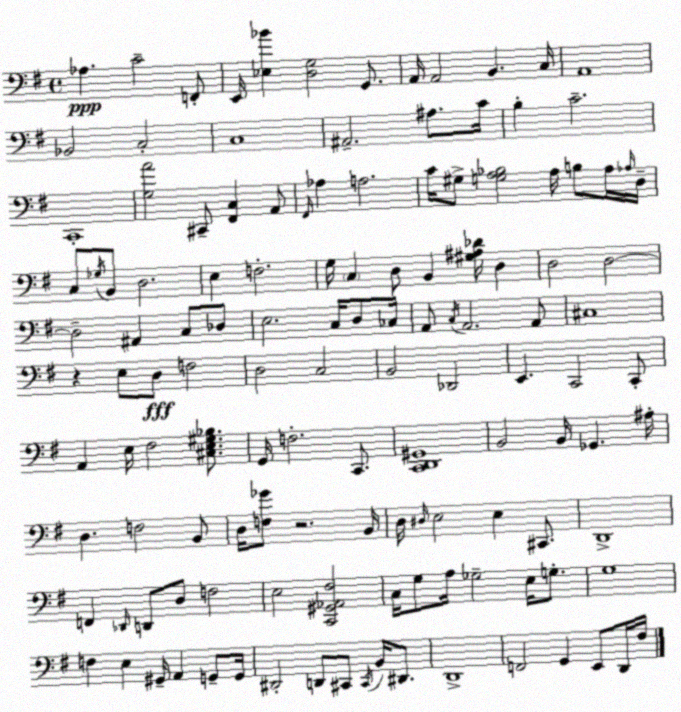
X:1
T:
M:C
L:1/8
K:Em clef=bass
!ppp!_A,3 !tenuto!C4 .=F,, | E,,/2 [_E,_B]2 [D,G,]4 G,,3/2 | A,,/2 A,,4 B,,3 C,/2 | A,,8 |
_B,,4 .C,4 | C,8 | !tenuto!^A,,6 ^A,3/2 C/2 | .B,2 !tenuto!C6 |
.C,,8 | [G,A]4 !tenuto!^C,, [F,,=C,]2 A,, | {F,,/2} _A,2 =A,6 | C/2 !accent!^G, [=G,A,_B,]4 A,/2 =B, A,/2 {_A,/2} !tenuto!D,/2 |
C, {/_G,/2} B,, D,6 | E,2 .=F,6 | G,/2 C,2 D, B,,2 [^G,^A,_D]/2 =D,2 | D,4 D,4- |
!tenuto!D,4 ^A,,2 C, _D, | E,6 C,/2 D, _C,/2 | A,, {/C,/2} A,,6 A,, | ^C,8 |
z2 E, !fff!D, =F,4 | D,4 C,4 | B,,4 _D,,4 | E,,3 C,,4 .C,, |
A,,2 E,/2 F,4 [^C,E,^G,_B,]3/2 | G,,/2 .=F,6 C,,3/2 | [C,,D,,^G,,]8 | B,,4 B,,/2 _G,,3 .^A,/2 |
D,3 =F,4 B,, | D,/2 [=F,_G] z6 B,,/2 | D,/2 {^D,/2} E,4 E,2 ^C,,3/2 | !accent!D,,8 |
=F,,2 {_D,,/2} =D,, =D, =F,4 | E,4 [C,,^G,,_A,,F,]4 | C,/2 G, A,/2 !tenuto!_G,4 E,/2 .=G,3/2 | G,8 |
=F,2 E,2 !tenuto!^G,,/2 A,,2 !tenuto!=G,, =G,,/2 | .^D,,4 =D,, ^C,, {/^C,,/2} B,,/2 ^D,,3/2 | !accent!D,,8 | =F,,4 G,,2 E,, D,,/2 ^F,/2 |]